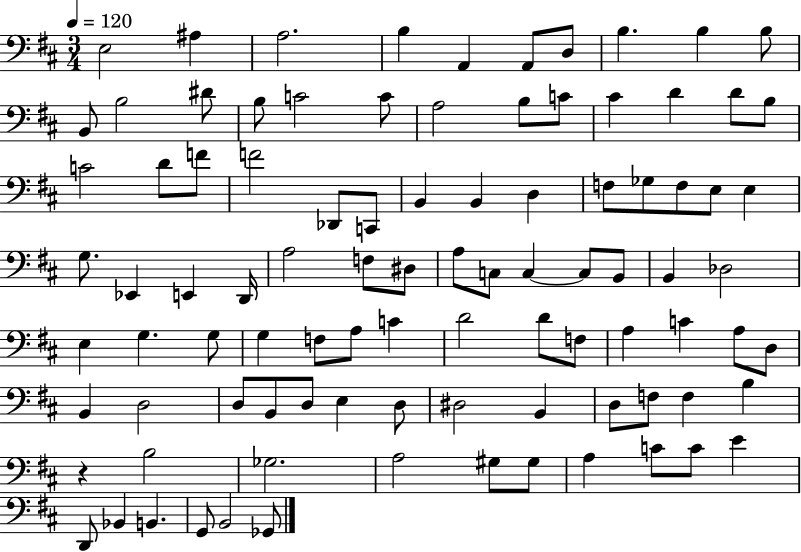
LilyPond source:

{
  \clef bass
  \numericTimeSignature
  \time 3/4
  \key d \major
  \tempo 4 = 120
  e2 ais4 | a2. | b4 a,4 a,8 d8 | b4. b4 b8 | \break b,8 b2 dis'8 | b8 c'2 c'8 | a2 b8 c'8 | cis'4 d'4 d'8 b8 | \break c'2 d'8 f'8 | f'2 des,8 c,8 | b,4 b,4 d4 | f8 ges8 f8 e8 e4 | \break g8. ees,4 e,4 d,16 | a2 f8 dis8 | a8 c8 c4~ c8 b,8 | b,4 des2 | \break e4 g4. g8 | g4 f8 a8 c'4 | d'2 d'8 f8 | a4 c'4 a8 d8 | \break b,4 d2 | d8 b,8 d8 e4 d8 | dis2 b,4 | d8 f8 f4 b4 | \break r4 b2 | ges2. | a2 gis8 gis8 | a4 c'8 c'8 e'4 | \break d,8 bes,4 b,4. | g,8 b,2 ges,8 | \bar "|."
}